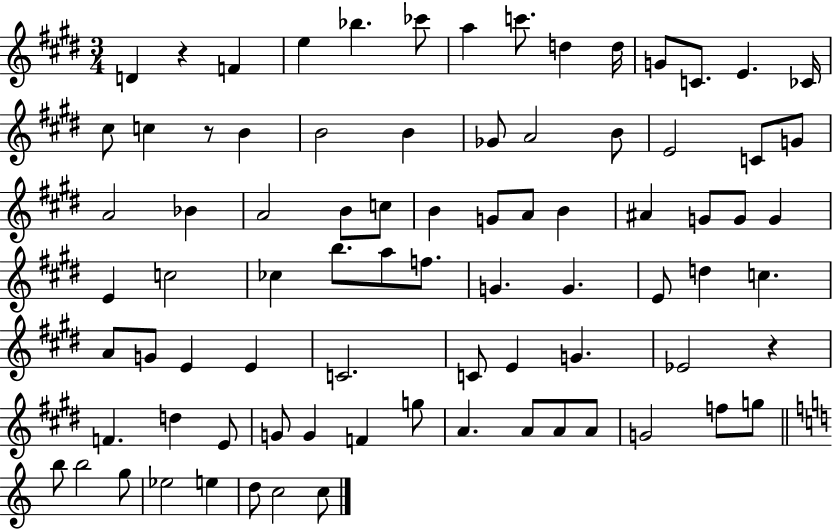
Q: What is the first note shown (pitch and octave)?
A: D4